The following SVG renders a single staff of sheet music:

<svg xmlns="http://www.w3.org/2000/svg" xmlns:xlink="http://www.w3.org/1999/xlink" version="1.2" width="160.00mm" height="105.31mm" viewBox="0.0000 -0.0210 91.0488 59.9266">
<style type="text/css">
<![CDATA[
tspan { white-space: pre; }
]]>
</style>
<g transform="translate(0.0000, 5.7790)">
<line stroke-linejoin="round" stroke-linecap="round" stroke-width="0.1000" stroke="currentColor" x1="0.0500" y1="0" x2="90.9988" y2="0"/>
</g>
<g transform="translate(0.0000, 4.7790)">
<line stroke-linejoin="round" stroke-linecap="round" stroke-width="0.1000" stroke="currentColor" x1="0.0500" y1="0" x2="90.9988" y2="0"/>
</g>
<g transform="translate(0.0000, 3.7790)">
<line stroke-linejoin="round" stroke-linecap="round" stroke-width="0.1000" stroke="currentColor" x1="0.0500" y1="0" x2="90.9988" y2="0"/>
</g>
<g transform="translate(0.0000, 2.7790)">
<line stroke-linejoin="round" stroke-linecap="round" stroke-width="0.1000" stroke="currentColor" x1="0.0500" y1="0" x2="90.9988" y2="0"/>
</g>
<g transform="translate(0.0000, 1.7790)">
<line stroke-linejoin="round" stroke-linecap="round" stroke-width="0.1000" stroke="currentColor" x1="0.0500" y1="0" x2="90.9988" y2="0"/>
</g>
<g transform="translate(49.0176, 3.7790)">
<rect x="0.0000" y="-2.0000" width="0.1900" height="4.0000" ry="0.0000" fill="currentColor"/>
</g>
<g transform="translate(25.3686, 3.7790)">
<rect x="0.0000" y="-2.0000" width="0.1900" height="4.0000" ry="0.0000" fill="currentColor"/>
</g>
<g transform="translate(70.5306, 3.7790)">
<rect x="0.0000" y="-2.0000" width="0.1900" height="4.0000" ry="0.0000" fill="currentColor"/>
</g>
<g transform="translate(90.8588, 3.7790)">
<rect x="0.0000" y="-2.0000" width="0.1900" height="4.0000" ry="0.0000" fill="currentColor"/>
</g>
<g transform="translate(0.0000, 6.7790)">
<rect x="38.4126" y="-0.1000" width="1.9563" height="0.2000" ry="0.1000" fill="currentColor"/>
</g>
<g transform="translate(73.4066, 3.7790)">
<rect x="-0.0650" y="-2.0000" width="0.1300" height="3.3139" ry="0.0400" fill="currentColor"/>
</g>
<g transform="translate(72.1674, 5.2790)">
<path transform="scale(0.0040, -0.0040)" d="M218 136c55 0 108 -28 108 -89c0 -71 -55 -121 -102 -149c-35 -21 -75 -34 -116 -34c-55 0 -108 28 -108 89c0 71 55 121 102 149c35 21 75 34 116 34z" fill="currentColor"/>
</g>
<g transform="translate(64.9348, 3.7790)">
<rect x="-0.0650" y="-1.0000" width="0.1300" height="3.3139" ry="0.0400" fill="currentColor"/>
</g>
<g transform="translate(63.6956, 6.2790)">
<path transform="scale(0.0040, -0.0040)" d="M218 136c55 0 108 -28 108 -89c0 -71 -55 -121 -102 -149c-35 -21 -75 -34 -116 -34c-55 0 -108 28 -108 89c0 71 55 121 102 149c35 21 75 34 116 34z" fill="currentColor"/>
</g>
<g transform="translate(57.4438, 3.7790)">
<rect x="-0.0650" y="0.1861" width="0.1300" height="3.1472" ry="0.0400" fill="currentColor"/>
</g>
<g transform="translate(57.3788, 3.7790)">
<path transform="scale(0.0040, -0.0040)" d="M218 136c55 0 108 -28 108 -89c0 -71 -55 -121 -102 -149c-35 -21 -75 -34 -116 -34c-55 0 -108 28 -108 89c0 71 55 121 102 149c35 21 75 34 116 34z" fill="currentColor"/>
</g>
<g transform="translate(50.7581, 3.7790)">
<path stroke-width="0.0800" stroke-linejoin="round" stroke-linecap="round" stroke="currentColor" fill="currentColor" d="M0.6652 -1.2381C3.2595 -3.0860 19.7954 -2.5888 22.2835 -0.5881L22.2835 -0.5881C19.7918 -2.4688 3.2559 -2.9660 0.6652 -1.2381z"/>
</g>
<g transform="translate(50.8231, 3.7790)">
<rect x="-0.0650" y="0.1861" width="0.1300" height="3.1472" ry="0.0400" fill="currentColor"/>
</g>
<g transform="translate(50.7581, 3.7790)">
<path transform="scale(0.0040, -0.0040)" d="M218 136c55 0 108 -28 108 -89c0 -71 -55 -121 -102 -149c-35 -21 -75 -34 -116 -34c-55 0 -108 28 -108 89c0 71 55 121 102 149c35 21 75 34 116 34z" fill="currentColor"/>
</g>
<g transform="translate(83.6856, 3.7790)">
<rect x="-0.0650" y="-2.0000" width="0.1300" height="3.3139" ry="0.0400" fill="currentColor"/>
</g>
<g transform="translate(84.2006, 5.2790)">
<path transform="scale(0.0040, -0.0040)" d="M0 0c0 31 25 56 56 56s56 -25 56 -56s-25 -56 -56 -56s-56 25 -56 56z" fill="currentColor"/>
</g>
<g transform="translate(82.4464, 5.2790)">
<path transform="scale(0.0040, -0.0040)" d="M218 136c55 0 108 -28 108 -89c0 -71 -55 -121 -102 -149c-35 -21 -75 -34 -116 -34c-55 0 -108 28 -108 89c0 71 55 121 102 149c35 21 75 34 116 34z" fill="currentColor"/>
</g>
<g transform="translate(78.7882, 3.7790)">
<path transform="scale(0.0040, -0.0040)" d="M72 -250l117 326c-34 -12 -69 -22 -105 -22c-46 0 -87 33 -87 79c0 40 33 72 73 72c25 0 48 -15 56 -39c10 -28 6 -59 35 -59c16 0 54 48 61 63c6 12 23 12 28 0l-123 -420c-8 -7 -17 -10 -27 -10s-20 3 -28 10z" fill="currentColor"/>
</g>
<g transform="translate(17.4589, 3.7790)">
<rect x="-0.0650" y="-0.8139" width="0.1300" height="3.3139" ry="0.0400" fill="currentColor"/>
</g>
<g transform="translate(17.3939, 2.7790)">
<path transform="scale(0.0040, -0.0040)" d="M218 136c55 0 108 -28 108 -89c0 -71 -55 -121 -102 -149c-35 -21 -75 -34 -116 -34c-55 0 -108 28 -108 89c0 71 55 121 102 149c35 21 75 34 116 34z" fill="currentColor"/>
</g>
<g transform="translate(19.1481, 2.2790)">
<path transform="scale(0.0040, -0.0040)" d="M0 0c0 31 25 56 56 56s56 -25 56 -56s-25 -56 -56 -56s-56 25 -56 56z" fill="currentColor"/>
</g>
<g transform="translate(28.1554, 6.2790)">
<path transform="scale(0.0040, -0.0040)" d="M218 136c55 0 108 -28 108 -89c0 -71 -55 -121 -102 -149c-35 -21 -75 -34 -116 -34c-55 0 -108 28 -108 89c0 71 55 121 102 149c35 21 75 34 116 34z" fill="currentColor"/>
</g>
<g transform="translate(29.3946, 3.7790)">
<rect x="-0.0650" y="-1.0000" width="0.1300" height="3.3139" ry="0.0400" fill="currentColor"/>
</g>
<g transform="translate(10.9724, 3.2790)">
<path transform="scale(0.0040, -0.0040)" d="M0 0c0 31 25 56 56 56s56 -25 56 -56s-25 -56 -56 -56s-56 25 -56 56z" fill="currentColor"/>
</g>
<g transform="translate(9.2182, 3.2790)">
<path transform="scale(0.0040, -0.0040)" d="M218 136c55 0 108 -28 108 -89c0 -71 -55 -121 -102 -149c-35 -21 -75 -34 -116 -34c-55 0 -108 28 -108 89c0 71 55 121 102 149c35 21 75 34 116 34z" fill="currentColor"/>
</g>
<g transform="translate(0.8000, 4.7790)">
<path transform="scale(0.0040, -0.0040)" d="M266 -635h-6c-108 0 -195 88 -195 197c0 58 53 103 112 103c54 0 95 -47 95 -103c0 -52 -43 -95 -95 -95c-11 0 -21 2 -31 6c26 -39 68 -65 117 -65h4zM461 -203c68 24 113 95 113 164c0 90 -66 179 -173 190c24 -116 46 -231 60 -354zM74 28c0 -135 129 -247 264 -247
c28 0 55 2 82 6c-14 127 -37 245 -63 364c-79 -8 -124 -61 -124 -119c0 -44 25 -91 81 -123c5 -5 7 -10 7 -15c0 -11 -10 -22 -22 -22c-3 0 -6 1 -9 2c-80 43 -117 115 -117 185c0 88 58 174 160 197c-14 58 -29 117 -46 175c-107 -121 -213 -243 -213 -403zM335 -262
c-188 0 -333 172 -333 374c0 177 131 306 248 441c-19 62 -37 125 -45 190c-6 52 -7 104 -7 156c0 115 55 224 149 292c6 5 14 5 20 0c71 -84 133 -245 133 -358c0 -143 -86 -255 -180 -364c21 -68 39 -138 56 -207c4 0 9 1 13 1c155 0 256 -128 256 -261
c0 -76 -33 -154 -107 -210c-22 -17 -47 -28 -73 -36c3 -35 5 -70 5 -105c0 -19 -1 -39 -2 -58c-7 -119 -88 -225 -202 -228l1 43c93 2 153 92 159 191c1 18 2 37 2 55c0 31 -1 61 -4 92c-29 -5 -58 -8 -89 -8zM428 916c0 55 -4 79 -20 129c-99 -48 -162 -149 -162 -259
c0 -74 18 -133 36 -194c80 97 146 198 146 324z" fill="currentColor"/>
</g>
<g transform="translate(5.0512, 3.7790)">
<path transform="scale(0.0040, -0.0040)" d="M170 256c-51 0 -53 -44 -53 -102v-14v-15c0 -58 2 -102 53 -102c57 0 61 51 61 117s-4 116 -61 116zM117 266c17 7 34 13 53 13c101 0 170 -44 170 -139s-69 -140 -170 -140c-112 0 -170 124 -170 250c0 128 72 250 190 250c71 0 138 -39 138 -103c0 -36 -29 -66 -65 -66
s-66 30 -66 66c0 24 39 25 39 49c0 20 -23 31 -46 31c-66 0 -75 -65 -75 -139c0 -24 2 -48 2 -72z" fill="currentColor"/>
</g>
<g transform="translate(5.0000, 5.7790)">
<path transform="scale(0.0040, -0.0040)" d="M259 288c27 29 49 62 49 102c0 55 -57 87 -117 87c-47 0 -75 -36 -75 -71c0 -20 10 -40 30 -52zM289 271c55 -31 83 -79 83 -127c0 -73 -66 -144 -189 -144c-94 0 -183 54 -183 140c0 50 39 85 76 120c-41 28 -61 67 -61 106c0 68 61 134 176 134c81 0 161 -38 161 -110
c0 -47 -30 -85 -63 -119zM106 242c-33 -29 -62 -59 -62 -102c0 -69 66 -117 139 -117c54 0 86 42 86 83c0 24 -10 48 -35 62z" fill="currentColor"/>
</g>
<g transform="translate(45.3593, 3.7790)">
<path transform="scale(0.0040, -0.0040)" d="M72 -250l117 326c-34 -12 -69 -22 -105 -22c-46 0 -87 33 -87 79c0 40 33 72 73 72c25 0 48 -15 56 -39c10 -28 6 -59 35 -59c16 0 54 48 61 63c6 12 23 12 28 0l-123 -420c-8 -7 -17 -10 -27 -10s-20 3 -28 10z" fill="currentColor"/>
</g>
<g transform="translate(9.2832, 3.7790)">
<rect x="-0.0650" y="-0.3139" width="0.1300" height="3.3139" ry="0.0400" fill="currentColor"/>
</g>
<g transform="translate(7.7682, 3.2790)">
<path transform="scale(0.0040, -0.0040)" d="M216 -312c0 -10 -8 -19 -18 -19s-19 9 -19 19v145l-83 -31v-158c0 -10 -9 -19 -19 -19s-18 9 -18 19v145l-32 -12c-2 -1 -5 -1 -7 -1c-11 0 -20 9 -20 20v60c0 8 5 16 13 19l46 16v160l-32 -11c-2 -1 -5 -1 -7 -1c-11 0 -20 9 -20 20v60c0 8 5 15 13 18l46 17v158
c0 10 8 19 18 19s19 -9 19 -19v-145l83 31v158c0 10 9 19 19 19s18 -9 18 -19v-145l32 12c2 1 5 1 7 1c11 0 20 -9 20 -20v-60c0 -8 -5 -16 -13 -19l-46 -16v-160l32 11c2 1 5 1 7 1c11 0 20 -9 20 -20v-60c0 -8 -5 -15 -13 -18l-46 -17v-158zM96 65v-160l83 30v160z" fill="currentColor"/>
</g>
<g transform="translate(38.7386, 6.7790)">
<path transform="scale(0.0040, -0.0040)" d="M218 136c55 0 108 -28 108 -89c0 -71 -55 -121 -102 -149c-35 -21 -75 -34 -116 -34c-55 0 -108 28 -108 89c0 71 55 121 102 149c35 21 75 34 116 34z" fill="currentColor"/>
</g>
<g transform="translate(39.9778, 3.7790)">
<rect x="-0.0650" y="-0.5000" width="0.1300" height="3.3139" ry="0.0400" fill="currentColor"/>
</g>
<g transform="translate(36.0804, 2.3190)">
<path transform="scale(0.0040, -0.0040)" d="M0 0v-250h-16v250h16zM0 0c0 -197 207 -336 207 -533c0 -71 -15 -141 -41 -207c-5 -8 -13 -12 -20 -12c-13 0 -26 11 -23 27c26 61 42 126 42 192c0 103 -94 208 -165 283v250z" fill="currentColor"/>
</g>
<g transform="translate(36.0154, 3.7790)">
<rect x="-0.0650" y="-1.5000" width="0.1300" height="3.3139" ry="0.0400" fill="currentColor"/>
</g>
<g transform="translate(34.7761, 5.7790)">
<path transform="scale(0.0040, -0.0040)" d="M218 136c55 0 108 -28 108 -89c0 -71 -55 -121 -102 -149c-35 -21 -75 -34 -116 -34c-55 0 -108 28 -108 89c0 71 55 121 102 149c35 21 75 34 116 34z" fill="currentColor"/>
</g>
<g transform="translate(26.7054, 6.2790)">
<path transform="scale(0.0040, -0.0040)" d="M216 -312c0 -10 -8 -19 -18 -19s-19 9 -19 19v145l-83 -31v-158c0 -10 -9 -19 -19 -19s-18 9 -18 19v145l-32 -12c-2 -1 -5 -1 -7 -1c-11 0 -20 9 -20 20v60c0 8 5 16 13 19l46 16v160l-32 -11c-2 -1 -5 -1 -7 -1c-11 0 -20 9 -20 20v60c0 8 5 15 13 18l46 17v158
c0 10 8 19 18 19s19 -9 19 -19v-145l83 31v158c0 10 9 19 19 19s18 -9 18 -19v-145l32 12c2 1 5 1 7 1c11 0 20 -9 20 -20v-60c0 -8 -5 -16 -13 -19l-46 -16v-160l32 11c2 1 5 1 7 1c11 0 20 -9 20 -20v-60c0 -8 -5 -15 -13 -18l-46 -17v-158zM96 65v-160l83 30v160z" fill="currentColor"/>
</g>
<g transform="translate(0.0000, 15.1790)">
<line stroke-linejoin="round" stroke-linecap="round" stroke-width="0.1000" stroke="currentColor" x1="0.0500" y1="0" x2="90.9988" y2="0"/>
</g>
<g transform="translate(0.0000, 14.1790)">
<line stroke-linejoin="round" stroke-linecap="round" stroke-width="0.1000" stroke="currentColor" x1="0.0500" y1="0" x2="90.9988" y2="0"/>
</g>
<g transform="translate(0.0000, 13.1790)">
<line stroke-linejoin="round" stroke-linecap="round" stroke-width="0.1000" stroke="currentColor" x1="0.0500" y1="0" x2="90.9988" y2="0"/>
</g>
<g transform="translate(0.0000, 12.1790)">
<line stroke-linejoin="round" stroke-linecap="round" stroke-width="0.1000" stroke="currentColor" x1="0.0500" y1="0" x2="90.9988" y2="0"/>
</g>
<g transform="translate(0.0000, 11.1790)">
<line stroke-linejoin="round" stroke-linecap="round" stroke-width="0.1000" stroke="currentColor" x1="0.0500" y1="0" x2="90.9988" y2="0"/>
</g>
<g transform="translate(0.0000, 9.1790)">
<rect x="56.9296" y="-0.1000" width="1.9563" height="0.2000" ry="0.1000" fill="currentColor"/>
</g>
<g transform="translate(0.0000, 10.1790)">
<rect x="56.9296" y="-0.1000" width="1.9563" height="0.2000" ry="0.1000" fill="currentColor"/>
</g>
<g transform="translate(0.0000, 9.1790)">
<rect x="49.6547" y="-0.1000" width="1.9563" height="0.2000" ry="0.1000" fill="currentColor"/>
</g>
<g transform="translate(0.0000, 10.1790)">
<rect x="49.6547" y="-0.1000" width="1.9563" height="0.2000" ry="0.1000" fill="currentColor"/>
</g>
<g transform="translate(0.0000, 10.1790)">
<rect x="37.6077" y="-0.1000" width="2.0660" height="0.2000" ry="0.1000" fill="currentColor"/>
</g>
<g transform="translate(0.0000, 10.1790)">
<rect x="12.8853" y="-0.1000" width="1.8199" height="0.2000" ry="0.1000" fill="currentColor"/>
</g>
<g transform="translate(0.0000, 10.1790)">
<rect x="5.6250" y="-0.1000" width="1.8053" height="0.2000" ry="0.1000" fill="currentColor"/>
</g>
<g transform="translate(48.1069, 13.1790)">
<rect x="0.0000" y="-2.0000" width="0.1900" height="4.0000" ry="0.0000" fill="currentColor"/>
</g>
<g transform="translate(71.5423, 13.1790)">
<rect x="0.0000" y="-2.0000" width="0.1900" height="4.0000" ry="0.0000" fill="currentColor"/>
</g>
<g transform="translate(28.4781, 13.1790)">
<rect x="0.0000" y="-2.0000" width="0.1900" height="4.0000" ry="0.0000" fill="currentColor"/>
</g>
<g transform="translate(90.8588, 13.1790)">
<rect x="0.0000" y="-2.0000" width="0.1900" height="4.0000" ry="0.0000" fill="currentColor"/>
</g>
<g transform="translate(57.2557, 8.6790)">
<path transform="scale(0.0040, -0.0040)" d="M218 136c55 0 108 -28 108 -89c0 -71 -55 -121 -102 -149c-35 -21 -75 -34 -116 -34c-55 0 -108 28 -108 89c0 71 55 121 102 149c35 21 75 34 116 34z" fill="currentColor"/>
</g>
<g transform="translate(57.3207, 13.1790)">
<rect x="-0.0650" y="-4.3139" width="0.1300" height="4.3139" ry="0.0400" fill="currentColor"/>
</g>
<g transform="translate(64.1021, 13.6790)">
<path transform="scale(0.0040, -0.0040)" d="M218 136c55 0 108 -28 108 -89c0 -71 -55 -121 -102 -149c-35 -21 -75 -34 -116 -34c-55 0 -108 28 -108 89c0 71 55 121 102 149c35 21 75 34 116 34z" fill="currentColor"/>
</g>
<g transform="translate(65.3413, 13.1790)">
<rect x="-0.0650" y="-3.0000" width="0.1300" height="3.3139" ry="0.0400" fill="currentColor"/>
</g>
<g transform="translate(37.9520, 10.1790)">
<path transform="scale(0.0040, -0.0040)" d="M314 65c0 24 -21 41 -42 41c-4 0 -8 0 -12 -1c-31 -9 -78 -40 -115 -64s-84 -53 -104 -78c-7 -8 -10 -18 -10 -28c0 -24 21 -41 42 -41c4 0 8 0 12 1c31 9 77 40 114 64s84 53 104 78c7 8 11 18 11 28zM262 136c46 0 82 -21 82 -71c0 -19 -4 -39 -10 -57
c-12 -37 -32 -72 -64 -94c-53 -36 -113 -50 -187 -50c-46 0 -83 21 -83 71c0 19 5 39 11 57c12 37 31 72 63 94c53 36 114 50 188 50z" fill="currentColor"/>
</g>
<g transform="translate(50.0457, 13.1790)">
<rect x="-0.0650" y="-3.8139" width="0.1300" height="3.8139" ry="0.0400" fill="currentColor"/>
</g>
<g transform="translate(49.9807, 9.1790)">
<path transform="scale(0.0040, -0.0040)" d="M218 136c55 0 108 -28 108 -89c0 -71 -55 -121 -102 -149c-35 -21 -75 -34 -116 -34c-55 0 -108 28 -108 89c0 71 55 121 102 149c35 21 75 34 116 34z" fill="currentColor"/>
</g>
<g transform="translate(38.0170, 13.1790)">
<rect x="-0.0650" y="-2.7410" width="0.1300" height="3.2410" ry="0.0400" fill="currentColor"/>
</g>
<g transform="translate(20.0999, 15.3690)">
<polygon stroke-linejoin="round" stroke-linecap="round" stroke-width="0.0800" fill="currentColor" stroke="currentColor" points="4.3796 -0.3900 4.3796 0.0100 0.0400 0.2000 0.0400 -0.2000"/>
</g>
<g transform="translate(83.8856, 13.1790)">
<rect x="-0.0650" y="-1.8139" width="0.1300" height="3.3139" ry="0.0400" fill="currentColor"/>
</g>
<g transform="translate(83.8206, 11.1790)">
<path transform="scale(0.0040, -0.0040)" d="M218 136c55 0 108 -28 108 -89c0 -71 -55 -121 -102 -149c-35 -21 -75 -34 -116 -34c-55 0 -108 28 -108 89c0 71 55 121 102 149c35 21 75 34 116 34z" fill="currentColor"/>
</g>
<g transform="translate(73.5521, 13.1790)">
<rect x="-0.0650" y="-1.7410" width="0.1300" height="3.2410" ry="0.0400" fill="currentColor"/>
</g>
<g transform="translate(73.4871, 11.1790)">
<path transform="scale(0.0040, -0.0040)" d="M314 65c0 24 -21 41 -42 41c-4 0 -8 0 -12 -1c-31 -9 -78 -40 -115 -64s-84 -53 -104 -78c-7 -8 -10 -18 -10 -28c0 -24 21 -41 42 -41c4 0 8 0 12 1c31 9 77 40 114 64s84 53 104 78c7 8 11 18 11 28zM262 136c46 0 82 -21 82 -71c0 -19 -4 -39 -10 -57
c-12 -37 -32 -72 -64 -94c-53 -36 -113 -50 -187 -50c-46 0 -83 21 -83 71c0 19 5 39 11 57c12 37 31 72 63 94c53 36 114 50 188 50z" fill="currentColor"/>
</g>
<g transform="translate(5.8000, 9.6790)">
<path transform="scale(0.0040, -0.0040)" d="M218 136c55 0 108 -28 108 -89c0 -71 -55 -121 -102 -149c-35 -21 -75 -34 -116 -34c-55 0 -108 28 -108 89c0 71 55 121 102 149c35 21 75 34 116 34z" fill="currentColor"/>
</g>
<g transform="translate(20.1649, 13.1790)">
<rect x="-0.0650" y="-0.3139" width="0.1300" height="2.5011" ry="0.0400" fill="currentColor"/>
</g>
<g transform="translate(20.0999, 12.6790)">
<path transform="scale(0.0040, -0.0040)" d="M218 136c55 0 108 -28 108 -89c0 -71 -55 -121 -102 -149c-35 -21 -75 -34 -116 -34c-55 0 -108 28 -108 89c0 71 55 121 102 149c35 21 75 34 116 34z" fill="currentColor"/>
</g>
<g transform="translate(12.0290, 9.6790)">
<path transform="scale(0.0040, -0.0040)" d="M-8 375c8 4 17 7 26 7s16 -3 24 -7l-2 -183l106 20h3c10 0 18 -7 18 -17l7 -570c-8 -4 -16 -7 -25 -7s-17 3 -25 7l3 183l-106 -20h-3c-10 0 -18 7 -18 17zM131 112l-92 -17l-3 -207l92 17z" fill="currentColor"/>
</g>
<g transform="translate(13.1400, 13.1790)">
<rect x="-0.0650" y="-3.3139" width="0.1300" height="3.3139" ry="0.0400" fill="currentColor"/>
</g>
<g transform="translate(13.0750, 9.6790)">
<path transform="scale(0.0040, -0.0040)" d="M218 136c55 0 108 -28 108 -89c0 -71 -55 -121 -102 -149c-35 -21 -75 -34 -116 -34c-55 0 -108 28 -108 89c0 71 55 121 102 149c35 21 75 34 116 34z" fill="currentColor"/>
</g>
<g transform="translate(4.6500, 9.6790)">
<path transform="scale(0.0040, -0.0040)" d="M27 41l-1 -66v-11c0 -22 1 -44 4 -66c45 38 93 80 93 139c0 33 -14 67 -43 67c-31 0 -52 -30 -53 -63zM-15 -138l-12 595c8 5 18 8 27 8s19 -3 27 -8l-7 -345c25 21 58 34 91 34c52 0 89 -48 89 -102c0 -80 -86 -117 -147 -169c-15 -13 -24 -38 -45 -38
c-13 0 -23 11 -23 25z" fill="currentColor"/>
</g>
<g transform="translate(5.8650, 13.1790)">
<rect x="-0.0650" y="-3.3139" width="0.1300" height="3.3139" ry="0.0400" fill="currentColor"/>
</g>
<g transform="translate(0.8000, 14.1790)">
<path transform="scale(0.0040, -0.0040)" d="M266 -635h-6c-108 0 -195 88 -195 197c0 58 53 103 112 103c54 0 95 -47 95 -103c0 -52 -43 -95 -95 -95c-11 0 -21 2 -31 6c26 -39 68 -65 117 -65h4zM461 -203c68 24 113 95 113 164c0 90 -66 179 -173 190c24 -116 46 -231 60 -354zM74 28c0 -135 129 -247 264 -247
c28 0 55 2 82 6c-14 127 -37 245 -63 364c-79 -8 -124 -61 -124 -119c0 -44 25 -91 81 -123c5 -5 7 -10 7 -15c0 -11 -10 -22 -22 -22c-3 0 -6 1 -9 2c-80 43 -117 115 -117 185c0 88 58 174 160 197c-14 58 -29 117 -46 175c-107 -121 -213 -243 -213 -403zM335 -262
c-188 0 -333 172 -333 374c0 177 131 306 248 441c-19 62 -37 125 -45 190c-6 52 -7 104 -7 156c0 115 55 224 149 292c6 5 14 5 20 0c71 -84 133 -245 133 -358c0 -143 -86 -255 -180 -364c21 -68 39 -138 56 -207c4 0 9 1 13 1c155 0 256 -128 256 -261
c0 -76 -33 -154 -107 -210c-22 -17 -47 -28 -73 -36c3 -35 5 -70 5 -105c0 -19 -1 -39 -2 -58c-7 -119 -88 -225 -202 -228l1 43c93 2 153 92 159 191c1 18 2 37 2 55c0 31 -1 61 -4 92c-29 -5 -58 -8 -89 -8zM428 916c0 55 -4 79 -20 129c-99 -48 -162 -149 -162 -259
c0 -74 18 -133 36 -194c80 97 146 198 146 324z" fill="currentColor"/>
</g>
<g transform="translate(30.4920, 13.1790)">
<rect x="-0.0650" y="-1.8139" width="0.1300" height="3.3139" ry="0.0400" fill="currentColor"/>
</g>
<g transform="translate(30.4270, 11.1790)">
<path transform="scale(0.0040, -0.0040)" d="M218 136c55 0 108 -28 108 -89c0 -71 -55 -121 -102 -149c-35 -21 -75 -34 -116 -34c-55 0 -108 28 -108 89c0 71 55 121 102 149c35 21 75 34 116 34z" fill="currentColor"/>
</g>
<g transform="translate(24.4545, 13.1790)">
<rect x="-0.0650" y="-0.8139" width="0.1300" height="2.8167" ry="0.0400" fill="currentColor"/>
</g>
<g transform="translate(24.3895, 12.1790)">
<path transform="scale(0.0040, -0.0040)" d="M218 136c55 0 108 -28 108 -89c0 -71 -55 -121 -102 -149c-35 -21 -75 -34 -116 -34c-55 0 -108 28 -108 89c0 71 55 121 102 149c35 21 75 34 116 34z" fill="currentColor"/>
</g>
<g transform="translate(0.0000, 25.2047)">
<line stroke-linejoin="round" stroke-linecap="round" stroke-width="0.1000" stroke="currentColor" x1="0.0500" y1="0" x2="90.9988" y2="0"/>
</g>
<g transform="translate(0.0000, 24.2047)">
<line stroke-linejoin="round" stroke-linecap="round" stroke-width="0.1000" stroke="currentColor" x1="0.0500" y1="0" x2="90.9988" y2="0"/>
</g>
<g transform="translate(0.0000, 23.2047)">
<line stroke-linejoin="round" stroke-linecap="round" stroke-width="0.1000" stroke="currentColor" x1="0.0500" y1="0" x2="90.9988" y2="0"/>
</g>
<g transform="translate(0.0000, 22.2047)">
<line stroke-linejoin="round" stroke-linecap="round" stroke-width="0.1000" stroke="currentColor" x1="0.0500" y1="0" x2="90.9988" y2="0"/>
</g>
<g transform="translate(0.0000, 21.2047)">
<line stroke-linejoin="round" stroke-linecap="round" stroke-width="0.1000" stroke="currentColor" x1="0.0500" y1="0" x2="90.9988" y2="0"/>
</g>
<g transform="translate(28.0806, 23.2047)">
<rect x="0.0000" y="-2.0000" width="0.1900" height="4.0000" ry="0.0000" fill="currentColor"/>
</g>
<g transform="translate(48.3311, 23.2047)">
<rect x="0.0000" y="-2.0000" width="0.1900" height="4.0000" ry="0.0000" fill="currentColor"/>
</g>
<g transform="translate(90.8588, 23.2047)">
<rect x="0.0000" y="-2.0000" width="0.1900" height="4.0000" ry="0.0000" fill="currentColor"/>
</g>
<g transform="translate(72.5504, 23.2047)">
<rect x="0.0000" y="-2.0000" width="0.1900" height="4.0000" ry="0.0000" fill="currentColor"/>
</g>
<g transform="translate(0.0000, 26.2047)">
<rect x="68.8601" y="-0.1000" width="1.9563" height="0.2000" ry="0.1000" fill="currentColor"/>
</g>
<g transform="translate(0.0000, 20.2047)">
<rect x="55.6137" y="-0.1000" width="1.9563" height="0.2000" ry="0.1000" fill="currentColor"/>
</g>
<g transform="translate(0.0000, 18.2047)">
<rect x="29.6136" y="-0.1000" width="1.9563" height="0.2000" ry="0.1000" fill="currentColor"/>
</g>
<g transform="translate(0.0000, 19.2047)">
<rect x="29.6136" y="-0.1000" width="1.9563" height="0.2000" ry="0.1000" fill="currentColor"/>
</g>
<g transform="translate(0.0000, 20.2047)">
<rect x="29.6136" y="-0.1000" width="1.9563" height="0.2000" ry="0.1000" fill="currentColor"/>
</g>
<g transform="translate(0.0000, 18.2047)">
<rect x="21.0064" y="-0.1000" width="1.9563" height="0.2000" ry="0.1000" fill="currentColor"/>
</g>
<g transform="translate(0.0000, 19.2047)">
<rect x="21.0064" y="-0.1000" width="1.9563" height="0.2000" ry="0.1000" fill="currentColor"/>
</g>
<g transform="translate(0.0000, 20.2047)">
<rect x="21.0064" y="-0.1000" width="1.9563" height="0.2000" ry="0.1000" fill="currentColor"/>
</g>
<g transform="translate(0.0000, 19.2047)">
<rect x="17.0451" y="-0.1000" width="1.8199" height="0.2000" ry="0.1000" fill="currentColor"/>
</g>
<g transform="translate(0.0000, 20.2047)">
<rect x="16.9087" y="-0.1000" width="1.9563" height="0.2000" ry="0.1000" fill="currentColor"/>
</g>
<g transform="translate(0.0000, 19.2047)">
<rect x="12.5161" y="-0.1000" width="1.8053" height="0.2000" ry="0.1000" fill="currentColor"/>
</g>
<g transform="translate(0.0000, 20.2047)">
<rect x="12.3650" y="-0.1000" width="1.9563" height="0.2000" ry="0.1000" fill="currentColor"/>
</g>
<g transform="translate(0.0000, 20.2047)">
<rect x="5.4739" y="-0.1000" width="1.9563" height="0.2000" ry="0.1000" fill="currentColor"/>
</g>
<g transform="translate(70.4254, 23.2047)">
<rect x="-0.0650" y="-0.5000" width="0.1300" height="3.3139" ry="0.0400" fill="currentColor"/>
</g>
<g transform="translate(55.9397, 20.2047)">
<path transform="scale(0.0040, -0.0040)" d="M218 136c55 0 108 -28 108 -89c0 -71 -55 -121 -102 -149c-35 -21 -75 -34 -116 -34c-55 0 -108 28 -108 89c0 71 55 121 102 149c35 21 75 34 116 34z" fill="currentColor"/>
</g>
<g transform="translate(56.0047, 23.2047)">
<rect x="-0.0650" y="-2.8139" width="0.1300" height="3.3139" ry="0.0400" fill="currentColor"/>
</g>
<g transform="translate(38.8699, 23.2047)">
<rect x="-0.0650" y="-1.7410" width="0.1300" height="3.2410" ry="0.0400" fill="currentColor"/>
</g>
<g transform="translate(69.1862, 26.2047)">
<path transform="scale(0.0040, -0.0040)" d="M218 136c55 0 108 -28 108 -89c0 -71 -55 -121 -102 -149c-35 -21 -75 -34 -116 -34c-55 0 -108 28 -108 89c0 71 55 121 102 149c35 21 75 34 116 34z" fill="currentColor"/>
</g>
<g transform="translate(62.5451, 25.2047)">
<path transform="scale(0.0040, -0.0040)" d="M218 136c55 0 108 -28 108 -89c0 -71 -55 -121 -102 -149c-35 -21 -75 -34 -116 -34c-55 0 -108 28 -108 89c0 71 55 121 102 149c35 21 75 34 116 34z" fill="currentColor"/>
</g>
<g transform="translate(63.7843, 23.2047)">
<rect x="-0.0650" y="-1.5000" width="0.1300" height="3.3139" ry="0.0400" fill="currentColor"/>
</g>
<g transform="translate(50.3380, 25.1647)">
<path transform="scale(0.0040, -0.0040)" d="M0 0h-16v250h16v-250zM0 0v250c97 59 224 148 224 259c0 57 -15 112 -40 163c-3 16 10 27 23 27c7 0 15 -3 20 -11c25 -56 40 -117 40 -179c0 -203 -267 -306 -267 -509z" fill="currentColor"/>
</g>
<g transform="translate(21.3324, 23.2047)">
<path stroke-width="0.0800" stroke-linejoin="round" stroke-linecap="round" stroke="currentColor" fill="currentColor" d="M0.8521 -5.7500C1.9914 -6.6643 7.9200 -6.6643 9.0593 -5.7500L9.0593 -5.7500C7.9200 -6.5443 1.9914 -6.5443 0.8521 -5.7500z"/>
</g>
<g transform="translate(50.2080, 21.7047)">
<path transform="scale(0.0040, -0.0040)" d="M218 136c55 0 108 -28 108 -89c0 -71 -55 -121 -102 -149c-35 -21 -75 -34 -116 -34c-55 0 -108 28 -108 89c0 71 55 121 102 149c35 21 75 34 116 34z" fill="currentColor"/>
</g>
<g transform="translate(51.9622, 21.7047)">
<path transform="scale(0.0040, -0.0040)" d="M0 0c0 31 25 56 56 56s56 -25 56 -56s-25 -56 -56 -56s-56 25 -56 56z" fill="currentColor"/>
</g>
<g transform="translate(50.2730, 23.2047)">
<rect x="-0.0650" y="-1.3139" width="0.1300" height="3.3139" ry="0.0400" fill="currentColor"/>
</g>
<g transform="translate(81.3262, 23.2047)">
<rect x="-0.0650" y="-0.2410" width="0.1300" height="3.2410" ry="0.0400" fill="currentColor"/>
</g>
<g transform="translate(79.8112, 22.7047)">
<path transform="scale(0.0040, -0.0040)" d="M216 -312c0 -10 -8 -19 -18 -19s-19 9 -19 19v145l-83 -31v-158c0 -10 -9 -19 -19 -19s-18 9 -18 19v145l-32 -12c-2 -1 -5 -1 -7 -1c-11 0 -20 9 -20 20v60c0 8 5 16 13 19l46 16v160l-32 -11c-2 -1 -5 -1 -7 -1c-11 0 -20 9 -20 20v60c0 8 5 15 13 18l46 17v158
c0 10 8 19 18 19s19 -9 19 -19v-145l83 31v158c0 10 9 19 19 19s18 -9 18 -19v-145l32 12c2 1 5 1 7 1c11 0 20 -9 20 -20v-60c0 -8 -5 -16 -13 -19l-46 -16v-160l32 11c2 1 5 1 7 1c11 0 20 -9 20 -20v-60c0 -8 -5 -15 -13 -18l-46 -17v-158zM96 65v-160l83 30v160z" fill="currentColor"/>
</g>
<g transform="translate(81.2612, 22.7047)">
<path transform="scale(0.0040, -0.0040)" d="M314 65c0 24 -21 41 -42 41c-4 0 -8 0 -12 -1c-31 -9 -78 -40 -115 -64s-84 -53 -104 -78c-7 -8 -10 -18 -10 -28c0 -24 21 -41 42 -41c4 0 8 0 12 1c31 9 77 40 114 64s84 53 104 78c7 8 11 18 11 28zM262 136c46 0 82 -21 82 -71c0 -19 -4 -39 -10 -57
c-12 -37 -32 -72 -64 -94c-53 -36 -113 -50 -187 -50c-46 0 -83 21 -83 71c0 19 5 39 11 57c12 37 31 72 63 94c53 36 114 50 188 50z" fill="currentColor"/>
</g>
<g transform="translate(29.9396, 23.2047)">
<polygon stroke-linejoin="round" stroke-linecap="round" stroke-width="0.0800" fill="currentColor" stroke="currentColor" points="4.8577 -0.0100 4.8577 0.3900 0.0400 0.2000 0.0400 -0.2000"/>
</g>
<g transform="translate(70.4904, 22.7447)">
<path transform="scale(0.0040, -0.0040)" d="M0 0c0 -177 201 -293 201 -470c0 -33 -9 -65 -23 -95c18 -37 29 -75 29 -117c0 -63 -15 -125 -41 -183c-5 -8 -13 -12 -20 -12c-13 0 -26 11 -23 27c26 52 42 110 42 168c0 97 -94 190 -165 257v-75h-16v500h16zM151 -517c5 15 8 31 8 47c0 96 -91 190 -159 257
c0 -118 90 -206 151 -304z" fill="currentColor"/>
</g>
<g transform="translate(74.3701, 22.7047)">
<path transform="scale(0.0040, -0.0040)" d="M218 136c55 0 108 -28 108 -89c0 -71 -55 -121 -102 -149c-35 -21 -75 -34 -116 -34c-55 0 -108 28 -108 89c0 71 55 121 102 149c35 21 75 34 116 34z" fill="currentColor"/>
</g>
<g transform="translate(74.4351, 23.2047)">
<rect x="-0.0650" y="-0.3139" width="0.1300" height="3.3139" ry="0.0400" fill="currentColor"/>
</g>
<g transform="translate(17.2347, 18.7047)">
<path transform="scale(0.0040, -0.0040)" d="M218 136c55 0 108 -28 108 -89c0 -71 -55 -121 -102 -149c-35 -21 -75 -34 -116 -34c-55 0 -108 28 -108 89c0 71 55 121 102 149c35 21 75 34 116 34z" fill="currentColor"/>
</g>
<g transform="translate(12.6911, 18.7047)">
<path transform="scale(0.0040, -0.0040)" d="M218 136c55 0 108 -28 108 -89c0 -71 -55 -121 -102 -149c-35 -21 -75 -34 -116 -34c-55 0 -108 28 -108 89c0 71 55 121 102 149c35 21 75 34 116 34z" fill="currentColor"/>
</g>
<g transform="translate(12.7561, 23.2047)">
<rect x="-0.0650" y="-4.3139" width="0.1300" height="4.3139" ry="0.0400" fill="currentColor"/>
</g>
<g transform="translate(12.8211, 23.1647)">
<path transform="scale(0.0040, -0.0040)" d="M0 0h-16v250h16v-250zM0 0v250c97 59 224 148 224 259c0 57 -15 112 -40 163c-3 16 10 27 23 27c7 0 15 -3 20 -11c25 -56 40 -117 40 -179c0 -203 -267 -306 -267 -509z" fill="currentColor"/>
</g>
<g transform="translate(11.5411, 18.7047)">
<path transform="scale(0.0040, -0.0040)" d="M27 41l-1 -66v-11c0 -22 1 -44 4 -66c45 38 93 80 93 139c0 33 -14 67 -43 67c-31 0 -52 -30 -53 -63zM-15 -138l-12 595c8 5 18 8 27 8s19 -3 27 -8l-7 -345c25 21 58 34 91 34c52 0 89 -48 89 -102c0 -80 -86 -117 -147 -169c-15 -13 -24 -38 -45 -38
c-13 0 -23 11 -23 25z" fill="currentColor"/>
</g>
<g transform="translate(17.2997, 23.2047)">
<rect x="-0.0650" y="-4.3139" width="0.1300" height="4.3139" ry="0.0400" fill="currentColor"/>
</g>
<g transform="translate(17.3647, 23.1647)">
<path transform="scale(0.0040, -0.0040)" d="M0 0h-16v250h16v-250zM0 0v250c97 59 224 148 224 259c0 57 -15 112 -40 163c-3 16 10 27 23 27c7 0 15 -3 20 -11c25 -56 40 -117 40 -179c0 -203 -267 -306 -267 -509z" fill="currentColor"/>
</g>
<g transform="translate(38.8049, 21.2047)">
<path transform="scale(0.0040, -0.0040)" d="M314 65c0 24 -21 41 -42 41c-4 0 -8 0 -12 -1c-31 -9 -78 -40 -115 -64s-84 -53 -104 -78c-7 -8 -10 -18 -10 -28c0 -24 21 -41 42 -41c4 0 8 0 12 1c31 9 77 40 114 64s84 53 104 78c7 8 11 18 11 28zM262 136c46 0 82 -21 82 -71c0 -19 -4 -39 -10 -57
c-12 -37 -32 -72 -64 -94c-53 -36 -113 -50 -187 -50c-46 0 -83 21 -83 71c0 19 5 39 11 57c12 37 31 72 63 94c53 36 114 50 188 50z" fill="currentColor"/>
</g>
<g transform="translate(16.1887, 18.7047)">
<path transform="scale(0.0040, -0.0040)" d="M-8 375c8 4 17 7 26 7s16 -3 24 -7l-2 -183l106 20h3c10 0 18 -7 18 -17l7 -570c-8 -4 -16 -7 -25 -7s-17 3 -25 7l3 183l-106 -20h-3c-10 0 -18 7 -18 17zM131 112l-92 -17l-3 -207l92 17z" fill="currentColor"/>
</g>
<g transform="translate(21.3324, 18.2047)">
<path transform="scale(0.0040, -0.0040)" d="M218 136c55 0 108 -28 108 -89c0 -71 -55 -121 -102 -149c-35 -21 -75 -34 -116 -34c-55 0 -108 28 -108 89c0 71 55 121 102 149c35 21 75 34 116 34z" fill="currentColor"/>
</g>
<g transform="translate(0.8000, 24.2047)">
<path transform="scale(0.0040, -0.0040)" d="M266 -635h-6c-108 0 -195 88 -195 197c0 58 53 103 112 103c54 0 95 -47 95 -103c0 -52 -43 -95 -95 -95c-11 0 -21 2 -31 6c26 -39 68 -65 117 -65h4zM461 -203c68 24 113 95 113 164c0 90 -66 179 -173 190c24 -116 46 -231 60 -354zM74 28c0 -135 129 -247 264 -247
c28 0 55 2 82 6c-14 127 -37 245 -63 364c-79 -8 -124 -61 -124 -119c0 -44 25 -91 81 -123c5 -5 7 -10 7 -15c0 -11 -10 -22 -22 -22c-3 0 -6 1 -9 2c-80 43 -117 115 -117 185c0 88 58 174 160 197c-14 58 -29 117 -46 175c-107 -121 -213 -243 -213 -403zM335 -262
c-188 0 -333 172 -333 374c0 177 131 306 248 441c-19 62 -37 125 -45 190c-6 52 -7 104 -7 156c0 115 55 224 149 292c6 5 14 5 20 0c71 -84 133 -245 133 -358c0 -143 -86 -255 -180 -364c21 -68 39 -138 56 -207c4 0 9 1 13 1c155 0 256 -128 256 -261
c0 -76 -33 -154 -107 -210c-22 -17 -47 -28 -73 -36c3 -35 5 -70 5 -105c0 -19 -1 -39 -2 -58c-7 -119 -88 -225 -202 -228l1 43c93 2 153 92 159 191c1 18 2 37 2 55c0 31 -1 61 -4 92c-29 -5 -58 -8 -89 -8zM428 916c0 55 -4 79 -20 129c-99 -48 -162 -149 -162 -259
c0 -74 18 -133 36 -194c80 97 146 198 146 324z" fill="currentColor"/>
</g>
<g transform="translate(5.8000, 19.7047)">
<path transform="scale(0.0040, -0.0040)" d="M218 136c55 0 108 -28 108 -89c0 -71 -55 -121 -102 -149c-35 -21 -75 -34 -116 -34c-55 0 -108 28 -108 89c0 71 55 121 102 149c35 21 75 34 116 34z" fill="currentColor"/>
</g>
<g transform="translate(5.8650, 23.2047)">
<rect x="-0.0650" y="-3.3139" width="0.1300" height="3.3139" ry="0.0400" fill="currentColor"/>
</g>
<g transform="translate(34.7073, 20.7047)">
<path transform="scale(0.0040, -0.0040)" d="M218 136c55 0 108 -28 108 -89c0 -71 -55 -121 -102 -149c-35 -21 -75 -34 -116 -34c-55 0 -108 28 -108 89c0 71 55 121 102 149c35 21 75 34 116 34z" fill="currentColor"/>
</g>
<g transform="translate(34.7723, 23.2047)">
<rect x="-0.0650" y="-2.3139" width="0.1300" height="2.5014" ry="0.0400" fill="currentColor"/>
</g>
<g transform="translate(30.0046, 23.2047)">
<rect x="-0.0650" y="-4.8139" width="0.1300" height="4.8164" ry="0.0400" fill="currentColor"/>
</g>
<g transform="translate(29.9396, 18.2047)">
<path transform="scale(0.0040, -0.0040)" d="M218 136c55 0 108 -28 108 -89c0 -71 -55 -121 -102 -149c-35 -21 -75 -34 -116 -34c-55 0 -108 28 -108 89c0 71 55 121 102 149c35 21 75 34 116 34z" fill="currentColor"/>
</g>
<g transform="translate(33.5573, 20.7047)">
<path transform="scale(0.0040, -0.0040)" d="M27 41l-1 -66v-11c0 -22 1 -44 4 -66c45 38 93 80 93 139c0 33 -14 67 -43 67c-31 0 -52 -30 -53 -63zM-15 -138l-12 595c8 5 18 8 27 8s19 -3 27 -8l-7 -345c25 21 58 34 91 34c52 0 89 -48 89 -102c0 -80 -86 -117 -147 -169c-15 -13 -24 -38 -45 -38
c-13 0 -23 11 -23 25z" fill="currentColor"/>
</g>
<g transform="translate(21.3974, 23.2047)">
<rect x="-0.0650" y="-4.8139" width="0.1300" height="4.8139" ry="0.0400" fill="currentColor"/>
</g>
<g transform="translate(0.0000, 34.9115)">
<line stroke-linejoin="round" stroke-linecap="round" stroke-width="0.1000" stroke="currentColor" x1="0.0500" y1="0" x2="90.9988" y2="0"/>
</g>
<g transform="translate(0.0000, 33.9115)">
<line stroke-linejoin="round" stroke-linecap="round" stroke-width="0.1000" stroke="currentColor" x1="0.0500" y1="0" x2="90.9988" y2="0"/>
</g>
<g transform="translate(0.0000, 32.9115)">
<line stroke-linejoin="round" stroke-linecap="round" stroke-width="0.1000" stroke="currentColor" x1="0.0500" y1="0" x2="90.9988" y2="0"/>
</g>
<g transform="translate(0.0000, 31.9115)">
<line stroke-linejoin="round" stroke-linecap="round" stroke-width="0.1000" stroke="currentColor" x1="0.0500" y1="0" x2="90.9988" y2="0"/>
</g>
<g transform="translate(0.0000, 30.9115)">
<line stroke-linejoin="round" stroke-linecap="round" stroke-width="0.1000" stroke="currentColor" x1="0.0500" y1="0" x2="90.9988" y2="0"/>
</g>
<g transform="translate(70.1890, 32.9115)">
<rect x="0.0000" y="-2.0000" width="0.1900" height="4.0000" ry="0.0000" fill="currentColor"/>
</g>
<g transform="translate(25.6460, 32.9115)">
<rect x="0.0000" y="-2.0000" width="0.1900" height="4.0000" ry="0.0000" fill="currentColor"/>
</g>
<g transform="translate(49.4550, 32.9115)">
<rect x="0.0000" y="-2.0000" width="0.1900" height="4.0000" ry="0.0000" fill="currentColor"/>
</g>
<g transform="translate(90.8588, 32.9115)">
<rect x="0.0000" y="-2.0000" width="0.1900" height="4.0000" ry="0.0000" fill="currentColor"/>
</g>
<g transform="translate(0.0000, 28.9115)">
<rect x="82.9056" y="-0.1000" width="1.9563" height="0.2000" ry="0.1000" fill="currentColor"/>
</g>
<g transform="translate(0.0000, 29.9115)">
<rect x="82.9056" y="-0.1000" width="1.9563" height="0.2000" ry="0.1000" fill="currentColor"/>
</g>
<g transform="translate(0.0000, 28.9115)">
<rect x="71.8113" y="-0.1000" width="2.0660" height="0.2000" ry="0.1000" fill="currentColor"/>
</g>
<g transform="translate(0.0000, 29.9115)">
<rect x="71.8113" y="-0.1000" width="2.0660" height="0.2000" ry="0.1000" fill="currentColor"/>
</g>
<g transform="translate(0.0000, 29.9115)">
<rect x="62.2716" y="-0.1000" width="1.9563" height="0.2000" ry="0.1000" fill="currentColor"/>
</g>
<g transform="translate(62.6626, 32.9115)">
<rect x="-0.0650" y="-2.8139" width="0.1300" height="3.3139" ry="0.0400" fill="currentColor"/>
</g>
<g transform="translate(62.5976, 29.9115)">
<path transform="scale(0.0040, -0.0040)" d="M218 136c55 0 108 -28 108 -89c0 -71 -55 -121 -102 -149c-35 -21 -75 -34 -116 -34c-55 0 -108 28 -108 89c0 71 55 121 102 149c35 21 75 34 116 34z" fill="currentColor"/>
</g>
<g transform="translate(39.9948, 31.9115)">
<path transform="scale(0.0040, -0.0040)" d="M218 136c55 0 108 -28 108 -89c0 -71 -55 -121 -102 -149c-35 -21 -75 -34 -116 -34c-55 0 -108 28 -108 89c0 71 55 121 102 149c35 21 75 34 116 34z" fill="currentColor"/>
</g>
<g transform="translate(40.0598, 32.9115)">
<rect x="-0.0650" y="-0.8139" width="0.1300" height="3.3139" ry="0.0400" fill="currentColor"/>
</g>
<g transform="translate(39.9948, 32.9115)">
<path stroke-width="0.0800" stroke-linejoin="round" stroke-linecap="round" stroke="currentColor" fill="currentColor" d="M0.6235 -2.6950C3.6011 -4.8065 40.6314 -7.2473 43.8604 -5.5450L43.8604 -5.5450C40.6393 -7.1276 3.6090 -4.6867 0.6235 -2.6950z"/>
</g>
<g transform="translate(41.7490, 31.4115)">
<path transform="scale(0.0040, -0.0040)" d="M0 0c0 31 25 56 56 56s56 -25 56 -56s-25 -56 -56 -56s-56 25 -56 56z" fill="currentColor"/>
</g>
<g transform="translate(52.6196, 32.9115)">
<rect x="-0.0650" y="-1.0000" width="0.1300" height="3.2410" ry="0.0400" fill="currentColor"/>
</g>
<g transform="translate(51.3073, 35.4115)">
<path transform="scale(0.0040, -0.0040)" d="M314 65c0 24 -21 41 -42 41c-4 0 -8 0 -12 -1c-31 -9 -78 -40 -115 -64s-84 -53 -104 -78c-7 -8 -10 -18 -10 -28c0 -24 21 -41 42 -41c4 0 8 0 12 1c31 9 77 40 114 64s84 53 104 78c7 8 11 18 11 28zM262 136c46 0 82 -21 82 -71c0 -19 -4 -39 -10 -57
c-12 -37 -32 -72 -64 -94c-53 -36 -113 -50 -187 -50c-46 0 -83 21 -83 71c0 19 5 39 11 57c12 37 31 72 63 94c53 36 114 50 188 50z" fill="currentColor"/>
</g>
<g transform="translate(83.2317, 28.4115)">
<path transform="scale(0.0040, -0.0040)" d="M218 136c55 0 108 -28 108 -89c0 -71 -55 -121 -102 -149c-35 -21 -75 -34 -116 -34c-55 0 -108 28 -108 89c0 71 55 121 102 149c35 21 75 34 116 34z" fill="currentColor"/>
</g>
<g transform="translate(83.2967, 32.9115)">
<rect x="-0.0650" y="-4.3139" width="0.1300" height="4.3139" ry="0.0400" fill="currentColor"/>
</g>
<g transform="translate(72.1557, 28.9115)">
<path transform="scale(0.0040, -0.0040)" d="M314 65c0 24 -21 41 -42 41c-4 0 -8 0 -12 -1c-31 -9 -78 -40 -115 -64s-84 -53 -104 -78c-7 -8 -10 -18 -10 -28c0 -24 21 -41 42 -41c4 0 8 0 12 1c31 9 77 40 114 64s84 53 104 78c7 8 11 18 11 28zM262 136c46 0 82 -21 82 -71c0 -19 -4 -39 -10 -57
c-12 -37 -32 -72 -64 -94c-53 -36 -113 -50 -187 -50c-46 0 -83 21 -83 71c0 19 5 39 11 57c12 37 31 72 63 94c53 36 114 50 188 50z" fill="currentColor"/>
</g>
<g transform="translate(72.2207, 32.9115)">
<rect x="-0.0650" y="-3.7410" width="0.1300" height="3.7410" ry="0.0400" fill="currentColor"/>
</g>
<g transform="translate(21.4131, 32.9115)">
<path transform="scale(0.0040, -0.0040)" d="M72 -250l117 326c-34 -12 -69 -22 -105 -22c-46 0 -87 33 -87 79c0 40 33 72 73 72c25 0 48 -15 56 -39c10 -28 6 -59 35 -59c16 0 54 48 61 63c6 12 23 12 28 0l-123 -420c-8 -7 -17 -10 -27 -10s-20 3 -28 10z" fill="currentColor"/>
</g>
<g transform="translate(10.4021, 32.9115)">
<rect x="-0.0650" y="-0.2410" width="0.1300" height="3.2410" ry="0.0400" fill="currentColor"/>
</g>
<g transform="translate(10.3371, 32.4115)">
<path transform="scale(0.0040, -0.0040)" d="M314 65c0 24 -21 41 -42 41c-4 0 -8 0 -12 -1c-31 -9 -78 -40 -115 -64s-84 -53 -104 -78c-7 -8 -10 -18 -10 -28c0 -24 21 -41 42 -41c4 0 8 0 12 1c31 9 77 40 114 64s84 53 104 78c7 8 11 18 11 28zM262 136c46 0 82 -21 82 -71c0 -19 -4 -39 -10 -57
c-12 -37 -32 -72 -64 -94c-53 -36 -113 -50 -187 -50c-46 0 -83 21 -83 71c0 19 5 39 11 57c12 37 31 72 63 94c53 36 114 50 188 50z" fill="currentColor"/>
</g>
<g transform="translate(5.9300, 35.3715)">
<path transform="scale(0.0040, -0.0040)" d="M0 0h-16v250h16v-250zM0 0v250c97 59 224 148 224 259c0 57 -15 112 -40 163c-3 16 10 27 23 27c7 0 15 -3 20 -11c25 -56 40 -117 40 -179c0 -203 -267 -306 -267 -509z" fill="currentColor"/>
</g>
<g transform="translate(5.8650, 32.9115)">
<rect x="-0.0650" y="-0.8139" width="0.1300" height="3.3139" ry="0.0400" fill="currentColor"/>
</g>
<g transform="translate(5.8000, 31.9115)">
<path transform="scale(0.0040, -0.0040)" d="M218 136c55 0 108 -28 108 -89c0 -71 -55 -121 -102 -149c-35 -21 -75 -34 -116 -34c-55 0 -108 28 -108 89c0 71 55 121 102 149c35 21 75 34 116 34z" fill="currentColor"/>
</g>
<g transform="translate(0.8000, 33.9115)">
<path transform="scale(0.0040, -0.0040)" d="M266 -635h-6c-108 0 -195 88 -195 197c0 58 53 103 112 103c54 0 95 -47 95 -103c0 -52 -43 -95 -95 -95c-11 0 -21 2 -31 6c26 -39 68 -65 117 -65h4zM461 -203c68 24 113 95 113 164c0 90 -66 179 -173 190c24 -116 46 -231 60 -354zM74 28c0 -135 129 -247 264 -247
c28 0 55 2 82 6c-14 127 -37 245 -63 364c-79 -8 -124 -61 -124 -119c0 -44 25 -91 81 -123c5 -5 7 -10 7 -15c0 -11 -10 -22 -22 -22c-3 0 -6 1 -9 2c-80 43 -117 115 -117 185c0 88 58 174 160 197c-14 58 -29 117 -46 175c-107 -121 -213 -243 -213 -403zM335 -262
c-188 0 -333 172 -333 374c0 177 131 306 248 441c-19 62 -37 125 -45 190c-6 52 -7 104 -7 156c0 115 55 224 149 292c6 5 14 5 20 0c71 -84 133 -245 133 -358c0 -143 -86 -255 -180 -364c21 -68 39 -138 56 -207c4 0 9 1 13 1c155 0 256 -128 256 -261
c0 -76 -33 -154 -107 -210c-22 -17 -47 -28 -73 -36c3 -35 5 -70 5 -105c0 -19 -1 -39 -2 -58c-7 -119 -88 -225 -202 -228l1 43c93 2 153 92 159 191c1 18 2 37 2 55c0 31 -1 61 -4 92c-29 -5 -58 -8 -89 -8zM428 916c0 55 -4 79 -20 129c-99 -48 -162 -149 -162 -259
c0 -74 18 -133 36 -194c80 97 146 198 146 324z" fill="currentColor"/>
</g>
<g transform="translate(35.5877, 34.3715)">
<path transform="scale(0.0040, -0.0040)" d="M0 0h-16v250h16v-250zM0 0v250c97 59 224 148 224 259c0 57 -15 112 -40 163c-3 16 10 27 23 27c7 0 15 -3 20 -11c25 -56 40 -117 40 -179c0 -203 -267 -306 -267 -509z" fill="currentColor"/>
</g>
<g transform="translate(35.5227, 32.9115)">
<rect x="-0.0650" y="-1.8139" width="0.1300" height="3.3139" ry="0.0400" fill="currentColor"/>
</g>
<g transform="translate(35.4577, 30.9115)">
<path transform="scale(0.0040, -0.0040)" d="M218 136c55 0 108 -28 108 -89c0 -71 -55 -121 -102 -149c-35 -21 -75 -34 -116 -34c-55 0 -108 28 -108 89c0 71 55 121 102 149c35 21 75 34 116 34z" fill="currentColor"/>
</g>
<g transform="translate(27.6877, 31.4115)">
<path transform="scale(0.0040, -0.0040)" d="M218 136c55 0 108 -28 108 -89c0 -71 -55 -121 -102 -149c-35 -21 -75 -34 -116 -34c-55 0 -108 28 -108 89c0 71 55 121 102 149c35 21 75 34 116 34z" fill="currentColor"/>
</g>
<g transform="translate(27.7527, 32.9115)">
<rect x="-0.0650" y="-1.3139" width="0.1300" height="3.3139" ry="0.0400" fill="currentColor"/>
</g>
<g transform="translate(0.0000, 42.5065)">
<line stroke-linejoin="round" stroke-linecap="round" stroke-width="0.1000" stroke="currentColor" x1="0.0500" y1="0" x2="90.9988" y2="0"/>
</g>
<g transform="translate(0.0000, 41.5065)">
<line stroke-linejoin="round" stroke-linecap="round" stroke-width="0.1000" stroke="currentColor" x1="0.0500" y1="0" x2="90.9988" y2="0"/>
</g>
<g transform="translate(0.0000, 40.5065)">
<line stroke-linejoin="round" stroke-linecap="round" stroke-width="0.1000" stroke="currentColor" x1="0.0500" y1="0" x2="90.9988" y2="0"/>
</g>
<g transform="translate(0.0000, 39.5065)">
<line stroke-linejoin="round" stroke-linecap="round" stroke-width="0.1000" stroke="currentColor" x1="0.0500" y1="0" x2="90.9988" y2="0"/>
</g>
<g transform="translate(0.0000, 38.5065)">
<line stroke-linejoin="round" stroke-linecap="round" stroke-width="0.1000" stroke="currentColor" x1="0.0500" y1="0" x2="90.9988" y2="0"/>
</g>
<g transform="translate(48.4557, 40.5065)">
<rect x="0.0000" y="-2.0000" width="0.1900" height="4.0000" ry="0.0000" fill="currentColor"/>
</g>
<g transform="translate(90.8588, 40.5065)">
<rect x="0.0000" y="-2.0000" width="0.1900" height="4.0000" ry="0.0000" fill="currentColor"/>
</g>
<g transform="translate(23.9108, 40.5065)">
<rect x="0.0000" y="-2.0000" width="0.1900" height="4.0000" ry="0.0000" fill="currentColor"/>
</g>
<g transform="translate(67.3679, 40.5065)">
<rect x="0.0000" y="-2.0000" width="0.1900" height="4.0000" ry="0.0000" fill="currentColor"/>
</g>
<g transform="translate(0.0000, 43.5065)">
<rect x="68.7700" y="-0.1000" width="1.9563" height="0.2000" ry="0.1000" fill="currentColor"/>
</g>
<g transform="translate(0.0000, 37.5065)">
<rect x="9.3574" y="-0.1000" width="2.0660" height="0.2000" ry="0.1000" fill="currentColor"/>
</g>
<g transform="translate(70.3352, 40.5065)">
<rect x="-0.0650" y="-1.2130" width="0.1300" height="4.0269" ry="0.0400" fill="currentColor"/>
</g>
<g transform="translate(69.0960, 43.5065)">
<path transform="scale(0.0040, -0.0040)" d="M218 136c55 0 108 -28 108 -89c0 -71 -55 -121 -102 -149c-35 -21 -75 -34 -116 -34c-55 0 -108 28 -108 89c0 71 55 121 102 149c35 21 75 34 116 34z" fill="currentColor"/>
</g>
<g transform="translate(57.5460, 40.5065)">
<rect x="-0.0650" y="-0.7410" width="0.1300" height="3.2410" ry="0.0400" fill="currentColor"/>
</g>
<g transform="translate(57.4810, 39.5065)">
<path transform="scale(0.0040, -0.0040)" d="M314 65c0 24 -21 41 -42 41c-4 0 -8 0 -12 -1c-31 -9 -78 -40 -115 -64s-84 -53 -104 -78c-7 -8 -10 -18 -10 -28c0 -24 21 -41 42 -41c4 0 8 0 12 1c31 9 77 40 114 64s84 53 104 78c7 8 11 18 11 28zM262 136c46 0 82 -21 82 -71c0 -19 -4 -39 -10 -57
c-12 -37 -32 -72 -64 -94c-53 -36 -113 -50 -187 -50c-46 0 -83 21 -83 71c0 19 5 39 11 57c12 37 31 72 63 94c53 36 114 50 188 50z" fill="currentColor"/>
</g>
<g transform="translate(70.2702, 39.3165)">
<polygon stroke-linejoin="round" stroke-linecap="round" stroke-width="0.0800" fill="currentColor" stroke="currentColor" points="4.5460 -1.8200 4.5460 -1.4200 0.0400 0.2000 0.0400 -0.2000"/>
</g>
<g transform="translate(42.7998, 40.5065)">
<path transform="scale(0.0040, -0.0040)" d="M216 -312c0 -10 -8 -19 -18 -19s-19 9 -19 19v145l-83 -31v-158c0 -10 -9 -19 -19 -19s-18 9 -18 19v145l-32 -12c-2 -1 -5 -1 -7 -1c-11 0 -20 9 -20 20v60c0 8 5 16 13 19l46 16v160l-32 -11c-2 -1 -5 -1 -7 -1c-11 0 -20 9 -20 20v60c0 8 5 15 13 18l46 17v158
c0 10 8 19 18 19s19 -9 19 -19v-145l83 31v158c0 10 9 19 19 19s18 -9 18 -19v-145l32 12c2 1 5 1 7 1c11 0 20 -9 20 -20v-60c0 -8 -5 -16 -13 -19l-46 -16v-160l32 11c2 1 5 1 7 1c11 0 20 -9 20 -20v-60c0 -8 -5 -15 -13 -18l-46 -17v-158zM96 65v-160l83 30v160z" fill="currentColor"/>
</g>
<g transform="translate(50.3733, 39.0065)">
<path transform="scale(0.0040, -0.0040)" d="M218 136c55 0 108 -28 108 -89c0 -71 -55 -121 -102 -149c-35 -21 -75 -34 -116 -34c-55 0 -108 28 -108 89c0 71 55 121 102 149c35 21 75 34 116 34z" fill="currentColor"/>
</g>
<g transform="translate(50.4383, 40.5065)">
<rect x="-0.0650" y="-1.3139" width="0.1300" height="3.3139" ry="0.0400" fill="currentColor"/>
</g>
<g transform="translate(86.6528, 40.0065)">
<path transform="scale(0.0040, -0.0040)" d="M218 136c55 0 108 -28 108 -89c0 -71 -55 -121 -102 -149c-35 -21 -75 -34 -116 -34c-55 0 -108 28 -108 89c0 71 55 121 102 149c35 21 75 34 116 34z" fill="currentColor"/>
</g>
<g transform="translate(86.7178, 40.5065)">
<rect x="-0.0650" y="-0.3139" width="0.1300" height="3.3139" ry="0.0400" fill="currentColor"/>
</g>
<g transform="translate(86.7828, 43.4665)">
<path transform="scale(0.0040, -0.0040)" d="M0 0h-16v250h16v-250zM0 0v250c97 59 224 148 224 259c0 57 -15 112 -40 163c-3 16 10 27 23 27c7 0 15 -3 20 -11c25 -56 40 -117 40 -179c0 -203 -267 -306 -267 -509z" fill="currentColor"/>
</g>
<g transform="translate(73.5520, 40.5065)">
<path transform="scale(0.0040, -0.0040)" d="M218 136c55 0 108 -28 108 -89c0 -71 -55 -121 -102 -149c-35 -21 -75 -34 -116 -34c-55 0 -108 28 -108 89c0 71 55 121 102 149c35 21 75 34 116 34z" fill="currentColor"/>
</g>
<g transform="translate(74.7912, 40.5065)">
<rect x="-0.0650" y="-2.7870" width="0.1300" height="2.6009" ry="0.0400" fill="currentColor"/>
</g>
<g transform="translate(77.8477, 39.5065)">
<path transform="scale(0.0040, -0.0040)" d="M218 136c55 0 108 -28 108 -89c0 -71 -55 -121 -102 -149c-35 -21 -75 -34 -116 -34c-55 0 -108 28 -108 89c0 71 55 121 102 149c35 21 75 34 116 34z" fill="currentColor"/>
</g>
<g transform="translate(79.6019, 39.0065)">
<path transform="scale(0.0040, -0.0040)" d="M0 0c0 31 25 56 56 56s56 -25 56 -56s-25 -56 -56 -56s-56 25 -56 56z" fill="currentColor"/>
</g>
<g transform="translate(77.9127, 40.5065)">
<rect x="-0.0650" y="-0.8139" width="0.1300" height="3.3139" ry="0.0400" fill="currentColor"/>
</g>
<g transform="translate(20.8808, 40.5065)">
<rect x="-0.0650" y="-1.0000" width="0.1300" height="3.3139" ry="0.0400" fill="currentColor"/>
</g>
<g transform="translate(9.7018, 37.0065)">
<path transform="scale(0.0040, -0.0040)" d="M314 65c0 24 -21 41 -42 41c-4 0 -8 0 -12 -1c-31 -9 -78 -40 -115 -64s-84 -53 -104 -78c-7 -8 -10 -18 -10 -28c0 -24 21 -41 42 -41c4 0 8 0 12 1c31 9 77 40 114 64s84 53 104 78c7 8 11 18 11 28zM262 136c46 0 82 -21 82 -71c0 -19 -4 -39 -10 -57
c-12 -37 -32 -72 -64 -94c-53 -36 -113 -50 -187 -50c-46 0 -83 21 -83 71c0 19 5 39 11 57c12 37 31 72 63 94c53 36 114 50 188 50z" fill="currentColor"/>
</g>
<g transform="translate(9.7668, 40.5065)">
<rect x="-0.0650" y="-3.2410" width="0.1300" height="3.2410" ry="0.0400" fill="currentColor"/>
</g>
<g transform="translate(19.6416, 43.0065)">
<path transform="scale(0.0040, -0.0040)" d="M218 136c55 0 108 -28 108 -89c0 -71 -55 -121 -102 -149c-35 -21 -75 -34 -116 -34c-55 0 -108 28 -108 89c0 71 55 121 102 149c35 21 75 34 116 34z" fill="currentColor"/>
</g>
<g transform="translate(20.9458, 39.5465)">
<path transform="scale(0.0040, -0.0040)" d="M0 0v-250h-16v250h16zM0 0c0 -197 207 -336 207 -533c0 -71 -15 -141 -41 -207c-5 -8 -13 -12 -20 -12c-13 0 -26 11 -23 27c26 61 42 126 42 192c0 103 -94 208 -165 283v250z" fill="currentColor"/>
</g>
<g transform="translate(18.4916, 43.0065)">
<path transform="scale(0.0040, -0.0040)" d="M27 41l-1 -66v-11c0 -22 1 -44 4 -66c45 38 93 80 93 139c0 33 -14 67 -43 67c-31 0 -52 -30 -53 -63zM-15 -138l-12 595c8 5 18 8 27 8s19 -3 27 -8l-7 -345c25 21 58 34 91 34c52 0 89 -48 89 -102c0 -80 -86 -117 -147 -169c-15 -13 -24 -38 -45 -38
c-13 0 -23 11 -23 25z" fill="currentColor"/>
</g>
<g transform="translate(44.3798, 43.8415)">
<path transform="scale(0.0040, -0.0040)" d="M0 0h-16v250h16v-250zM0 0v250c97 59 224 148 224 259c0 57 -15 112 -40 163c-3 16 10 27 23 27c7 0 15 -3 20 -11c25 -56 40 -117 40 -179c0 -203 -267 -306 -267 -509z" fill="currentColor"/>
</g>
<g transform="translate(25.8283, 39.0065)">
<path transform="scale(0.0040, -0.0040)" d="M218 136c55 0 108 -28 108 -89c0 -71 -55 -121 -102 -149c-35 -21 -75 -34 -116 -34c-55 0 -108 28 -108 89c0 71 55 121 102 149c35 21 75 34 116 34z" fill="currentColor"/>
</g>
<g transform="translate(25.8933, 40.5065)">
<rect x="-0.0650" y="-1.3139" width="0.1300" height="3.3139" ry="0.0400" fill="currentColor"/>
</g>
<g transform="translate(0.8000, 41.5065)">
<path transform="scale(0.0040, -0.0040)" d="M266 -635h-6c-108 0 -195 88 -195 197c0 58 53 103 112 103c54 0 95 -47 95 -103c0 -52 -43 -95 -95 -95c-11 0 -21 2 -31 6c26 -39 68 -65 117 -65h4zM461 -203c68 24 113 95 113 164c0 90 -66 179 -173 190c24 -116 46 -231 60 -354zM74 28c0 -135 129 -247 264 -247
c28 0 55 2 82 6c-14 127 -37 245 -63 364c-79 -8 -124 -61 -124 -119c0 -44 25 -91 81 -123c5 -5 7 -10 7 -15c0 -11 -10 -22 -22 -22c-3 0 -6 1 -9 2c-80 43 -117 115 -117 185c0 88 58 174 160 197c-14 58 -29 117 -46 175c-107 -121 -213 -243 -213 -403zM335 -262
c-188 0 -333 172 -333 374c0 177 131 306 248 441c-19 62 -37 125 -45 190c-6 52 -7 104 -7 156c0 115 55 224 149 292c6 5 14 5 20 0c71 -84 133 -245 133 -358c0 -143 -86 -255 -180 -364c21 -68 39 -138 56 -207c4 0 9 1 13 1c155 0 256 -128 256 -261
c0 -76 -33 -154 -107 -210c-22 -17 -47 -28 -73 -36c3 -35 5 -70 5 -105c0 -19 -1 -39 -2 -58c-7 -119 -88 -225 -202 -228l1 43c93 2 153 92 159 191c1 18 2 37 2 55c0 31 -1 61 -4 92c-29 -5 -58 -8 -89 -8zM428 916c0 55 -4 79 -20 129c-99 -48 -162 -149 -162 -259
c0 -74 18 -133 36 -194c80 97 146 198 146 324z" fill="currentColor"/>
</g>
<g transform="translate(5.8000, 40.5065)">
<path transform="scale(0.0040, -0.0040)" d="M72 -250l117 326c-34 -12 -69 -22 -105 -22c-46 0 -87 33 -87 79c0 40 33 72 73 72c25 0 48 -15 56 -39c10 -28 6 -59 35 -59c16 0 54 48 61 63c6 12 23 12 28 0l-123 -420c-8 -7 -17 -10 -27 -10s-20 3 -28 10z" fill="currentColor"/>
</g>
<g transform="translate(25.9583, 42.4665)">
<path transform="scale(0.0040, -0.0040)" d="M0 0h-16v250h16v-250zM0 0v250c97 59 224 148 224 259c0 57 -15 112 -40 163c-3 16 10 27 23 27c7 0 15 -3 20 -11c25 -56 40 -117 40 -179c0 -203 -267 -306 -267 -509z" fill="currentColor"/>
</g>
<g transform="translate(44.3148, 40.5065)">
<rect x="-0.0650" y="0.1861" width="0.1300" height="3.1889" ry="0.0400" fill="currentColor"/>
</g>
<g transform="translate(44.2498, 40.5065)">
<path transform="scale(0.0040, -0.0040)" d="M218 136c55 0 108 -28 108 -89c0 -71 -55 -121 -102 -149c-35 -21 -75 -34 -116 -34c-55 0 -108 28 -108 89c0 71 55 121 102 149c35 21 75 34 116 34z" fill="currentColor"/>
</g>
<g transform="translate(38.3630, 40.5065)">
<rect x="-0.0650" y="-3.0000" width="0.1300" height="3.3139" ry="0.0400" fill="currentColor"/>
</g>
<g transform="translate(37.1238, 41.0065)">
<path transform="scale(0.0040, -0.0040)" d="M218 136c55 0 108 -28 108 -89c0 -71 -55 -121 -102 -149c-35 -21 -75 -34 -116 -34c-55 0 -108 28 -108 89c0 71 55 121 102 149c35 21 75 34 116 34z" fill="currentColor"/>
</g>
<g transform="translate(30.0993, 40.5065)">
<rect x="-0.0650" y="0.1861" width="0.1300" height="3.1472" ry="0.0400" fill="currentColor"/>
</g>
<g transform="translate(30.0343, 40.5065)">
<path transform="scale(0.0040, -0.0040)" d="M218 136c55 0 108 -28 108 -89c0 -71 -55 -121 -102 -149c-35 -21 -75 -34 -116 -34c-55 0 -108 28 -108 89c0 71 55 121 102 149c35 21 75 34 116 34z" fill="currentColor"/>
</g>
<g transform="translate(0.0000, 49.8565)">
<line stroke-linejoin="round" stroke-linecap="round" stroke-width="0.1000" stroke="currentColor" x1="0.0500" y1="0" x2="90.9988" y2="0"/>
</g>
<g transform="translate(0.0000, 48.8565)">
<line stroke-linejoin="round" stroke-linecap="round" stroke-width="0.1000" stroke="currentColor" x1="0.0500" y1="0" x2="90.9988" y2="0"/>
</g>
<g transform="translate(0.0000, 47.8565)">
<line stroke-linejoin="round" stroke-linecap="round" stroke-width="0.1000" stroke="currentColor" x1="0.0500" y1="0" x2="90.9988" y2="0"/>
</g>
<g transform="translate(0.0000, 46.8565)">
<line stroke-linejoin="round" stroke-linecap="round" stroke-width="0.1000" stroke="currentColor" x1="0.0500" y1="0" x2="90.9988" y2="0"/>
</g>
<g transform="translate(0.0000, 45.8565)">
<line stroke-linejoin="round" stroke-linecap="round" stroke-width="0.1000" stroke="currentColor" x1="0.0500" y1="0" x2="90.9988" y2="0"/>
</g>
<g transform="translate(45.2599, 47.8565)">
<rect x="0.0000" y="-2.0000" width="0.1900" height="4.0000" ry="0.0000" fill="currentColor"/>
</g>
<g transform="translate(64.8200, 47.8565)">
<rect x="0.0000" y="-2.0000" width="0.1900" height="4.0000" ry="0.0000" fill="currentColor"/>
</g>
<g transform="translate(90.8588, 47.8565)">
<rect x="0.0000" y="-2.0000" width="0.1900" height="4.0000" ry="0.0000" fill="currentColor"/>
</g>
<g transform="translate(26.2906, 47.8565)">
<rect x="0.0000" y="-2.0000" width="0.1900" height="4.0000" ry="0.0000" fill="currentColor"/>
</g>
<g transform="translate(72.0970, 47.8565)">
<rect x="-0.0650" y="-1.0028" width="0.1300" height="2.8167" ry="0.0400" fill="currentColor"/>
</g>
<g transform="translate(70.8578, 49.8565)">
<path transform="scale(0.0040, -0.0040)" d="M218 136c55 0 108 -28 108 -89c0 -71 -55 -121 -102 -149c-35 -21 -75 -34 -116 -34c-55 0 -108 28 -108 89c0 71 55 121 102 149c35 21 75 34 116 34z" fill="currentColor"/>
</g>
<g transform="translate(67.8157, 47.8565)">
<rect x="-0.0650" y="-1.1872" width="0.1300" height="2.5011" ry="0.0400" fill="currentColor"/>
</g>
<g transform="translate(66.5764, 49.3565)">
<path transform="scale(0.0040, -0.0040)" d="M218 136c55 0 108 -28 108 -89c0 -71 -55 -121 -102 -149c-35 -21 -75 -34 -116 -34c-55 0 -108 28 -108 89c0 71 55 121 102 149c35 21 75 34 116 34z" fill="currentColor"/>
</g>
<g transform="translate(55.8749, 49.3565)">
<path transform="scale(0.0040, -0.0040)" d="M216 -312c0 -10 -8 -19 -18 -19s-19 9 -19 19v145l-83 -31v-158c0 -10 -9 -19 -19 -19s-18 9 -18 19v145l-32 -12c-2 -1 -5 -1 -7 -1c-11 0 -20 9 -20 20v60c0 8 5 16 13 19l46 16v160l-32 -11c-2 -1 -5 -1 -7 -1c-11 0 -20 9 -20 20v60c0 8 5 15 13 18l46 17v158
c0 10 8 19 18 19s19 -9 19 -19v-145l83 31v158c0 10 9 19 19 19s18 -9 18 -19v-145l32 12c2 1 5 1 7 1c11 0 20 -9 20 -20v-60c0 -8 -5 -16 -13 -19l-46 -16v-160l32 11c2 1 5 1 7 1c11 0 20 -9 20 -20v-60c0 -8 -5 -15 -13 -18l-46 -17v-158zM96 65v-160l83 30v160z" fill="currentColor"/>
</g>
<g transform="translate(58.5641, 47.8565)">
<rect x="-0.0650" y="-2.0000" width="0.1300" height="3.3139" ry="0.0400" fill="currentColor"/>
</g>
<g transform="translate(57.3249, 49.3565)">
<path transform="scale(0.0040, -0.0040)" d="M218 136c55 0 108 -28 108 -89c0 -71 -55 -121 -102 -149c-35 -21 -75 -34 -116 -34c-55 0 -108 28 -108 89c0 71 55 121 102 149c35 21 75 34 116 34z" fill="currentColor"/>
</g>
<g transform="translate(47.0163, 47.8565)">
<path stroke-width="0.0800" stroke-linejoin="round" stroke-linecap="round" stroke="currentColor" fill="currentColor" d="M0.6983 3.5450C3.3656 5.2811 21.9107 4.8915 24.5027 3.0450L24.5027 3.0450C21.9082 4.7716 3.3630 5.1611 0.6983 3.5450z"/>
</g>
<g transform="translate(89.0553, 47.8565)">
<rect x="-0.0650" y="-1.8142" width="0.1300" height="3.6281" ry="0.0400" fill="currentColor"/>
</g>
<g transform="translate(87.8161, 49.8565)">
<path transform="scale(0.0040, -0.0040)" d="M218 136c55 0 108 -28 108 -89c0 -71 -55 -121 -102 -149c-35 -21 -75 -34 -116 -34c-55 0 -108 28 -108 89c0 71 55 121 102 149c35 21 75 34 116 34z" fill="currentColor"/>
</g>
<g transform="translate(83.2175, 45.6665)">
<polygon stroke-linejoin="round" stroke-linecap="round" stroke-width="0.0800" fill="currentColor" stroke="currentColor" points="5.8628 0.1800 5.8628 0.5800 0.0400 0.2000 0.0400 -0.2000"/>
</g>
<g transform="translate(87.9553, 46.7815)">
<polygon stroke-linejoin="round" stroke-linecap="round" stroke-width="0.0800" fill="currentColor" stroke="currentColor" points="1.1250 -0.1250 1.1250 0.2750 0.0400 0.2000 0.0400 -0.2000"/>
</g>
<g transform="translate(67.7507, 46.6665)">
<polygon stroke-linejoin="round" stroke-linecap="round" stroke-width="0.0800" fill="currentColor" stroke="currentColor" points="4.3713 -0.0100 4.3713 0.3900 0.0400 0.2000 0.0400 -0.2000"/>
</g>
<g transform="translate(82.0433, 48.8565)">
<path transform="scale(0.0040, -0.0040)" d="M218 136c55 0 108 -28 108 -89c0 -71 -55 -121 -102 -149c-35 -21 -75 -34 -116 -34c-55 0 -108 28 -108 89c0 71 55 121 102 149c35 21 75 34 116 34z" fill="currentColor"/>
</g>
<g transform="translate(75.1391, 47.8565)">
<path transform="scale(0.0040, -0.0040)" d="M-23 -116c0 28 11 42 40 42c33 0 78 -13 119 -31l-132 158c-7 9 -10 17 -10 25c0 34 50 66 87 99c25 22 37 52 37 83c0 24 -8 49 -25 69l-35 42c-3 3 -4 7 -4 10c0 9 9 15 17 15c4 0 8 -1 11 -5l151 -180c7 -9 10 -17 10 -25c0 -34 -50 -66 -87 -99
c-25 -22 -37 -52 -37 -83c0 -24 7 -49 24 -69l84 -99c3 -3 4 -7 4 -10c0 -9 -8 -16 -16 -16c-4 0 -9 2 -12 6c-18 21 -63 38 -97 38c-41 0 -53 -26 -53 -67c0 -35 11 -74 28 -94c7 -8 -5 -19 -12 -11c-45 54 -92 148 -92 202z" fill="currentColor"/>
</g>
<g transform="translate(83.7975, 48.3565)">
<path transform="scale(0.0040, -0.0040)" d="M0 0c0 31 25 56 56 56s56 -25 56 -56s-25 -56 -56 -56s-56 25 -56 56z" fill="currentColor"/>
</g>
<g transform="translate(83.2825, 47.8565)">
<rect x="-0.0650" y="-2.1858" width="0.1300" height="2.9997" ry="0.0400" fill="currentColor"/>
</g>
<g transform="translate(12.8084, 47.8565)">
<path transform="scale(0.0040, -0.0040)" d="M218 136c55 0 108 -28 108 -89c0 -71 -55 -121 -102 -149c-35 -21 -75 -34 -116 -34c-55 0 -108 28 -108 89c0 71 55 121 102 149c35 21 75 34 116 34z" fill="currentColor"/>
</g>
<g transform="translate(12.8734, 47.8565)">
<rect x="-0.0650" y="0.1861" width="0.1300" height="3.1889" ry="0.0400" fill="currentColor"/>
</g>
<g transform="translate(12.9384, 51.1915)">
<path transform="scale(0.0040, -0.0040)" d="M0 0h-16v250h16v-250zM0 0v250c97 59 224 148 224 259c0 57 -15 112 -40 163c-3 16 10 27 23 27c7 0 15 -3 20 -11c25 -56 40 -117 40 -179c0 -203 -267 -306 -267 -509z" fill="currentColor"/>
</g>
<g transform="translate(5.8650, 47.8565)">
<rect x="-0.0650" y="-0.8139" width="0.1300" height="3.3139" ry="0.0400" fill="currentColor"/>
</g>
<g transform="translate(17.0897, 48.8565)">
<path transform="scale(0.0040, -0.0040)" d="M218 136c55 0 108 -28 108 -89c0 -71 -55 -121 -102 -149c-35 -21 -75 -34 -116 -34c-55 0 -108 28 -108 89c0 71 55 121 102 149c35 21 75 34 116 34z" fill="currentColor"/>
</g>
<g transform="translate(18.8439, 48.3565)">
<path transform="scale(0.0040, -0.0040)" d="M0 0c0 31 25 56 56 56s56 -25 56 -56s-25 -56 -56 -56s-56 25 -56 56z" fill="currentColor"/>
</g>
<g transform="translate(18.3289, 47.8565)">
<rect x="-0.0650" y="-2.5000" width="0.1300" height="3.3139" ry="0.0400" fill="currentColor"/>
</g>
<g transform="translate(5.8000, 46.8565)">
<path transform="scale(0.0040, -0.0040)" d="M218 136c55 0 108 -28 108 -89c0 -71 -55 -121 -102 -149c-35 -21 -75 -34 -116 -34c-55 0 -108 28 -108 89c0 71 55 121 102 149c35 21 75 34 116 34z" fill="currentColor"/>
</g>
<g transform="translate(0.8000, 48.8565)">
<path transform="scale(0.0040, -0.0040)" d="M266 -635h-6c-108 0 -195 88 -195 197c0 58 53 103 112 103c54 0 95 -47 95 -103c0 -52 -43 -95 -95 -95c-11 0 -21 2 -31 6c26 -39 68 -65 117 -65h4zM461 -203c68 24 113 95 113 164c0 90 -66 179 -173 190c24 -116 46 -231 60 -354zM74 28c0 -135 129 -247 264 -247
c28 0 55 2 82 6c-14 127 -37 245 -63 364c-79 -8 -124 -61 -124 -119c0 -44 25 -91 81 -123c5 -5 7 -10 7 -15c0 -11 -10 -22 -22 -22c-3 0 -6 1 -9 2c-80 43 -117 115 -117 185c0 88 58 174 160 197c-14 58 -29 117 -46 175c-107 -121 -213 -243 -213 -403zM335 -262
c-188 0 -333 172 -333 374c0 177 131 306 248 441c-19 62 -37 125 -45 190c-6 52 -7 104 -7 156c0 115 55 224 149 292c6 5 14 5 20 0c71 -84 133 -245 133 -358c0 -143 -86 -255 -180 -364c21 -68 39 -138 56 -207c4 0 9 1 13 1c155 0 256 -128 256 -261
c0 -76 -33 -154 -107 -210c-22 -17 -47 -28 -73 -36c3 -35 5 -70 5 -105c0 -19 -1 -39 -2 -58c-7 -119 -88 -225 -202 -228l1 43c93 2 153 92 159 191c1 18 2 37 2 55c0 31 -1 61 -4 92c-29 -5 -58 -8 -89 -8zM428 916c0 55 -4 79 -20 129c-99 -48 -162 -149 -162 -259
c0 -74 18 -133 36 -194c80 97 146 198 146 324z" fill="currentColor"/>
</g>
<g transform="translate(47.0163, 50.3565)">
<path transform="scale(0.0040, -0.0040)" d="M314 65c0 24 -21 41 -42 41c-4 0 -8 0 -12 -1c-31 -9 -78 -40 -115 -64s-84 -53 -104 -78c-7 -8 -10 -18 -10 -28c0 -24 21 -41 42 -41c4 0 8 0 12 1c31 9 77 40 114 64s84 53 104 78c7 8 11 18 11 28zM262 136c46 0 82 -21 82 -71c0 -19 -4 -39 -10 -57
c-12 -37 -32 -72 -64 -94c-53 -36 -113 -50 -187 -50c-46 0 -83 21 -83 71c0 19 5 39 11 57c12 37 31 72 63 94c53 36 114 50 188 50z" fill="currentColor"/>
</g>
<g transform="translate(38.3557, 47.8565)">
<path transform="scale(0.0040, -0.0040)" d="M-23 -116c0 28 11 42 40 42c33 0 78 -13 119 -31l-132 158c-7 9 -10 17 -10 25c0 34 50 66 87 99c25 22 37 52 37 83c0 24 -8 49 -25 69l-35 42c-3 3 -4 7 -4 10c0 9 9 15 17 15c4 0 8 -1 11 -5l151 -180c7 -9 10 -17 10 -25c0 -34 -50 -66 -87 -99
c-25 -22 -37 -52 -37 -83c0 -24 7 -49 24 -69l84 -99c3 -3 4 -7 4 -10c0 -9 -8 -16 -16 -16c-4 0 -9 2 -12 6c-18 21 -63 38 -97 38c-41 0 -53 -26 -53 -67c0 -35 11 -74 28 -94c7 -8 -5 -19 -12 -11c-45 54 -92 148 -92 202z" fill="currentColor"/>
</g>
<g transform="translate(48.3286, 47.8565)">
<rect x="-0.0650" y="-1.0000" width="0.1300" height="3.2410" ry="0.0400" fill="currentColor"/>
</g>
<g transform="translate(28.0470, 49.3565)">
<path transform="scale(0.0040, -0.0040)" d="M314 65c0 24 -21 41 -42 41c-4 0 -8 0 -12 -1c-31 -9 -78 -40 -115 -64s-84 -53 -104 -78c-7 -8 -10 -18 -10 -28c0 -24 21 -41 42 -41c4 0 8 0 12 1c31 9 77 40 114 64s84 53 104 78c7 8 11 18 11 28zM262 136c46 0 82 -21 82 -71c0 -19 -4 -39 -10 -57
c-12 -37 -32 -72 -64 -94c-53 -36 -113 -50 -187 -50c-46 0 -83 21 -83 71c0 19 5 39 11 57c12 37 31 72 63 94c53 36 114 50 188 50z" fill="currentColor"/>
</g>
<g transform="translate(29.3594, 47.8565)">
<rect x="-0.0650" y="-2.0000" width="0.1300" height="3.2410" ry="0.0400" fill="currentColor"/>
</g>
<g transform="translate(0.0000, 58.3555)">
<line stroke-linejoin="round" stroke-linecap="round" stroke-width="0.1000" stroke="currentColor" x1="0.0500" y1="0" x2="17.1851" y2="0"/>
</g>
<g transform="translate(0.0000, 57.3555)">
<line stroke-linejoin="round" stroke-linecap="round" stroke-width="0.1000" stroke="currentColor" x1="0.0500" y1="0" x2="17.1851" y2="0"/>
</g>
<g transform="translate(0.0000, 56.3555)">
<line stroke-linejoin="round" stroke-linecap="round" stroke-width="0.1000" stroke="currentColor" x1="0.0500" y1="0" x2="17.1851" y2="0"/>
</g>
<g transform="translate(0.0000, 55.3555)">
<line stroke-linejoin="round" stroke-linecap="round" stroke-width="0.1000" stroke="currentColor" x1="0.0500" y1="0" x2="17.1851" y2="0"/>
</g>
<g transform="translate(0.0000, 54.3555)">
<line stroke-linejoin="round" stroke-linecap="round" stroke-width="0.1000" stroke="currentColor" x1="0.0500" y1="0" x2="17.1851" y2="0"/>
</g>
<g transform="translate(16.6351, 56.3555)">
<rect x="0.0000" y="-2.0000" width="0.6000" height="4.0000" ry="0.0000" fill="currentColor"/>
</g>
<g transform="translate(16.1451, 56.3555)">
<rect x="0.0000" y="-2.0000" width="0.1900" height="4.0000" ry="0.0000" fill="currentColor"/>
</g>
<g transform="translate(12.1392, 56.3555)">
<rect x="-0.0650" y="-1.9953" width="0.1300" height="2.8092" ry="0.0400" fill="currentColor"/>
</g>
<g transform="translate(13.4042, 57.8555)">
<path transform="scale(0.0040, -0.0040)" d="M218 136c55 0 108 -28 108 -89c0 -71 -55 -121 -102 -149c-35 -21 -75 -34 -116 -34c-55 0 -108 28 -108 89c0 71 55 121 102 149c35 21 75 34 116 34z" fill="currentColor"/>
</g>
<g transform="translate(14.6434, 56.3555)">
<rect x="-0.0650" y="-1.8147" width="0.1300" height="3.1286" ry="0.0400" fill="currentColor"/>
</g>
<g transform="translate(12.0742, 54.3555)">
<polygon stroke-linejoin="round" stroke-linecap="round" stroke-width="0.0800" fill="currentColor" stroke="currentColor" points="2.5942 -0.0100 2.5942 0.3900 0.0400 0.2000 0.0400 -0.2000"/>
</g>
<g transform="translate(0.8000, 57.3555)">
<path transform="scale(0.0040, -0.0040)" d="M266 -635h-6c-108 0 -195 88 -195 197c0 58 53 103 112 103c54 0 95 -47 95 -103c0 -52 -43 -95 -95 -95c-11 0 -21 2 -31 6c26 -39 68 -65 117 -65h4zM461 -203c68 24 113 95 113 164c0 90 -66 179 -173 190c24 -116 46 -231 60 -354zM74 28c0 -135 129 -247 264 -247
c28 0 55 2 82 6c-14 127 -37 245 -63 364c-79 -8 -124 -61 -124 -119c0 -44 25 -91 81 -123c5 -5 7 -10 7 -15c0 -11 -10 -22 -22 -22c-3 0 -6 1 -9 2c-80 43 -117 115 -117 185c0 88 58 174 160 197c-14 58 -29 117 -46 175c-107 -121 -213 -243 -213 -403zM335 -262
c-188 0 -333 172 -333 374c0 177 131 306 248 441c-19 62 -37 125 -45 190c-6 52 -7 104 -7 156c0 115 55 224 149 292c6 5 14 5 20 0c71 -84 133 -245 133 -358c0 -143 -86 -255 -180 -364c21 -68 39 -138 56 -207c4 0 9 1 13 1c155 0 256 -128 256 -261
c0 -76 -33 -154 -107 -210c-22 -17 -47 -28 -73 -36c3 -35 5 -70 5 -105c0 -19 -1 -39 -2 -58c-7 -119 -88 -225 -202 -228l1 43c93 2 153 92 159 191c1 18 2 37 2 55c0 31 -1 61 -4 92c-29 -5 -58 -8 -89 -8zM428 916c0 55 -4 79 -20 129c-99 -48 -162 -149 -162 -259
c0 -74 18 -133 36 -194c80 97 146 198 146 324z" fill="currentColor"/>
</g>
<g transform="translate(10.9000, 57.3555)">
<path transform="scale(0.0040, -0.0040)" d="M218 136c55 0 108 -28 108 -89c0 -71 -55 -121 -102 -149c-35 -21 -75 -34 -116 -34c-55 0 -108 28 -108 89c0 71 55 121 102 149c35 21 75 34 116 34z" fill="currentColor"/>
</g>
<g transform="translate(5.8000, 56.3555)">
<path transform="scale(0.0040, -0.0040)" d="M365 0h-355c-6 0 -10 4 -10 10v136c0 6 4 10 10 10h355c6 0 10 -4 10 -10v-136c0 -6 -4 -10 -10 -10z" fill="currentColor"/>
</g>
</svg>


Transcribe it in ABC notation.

X:1
T:
M:6/8
L:1/8
K:C
^c3 d3 | ^D2 E C2 z | (B2 B2 D2 | F2) z F3 |
_b2 =b2 c d | f2 a4 | c'2 d'2 A2 | f4 f2 |
b2 _d' =d' e'2- | e' _g f4 | e3/2 a2 E2 C/2 | c2 ^c4 |
d c4 z | e2 f (d3 | D4 a2 | c'4 d'2) |
z b4 _D | e B2 A2 ^B | e2 d4 | C B d3 c |
d2 B G3 | F4 z2 | (D4 ^F2 | F E) z2 G3/2 E/2 |
z4 G F |]